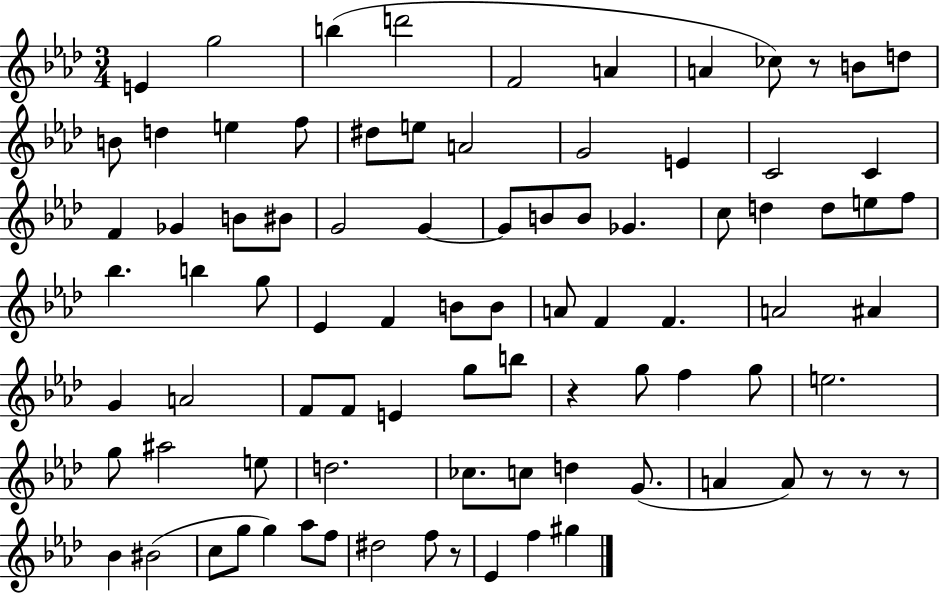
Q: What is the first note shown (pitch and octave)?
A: E4